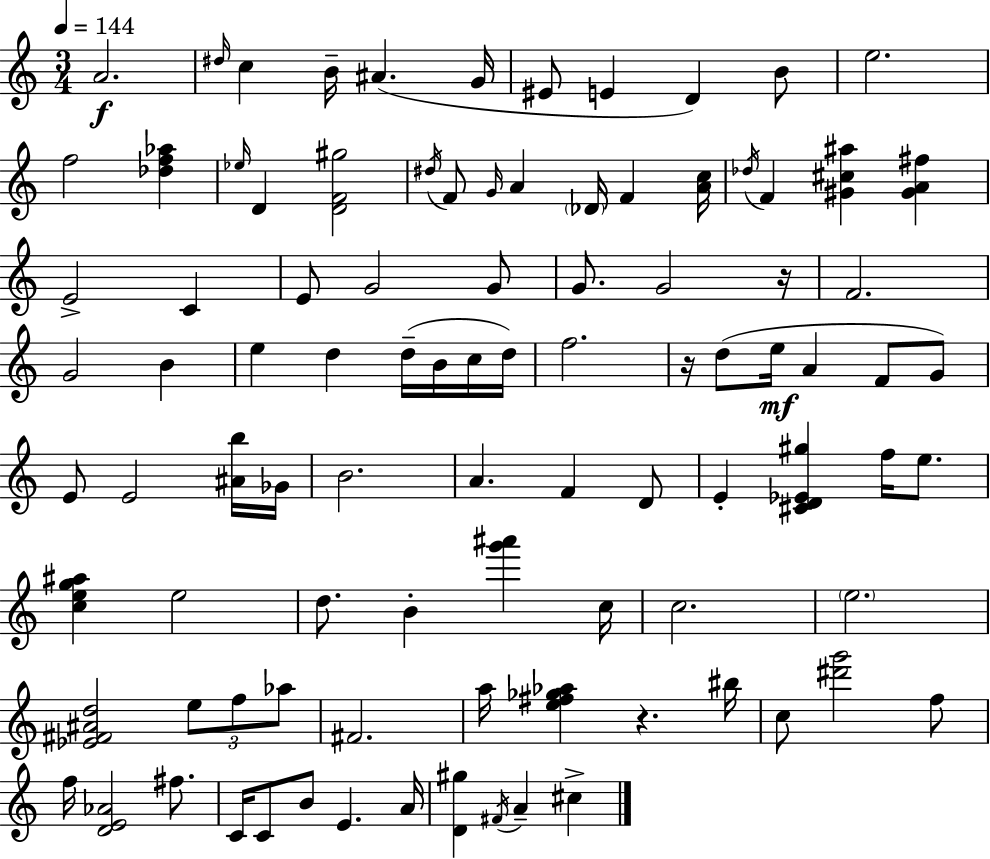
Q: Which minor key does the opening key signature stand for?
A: A minor